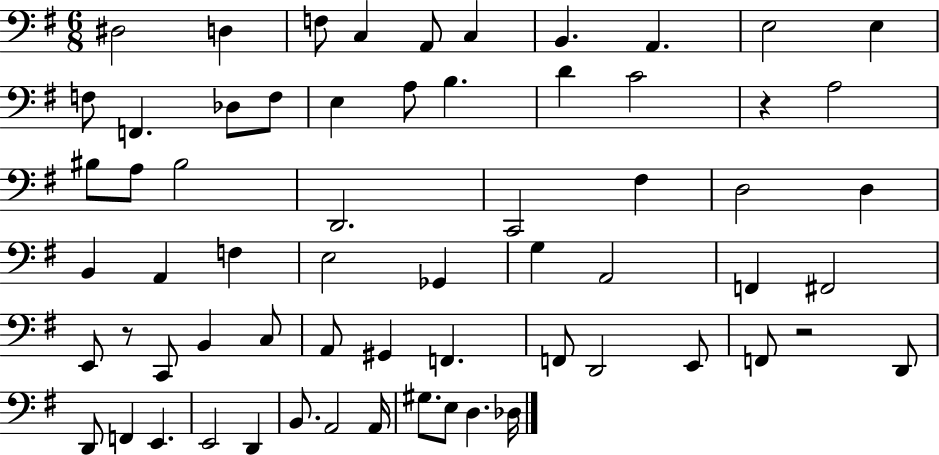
X:1
T:
M:6/8
L:1/8
K:G clef=bass
^D,4 =D,2 | =F, C,2 A,, C,2 | B,,3 A,,3 | E,4 E,2 |
=F, =F,,3 _D, =F, | E,2 A, B,3 | D2 C4 | z2 A,4 |
^B, A, ^B,4 | D,,6 | C,,4 F,2 | D,4 D,2 |
B,,2 A,,2 =F,2 | E,4 _G,,2 | G,2 A,,4 | =F,,2 ^F,,4 |
E,, z C,, B,,2 C, | A,, ^G,,2 =F,,3 | =F,, D,,4 E,, | =F,, z4 D,, |
D,, =F,,2 E,,3 | E,,4 D,,2 | B,,3/2 A,,4 A,,/2 | ^G,3/2 E, D,3 _D,/2 |]